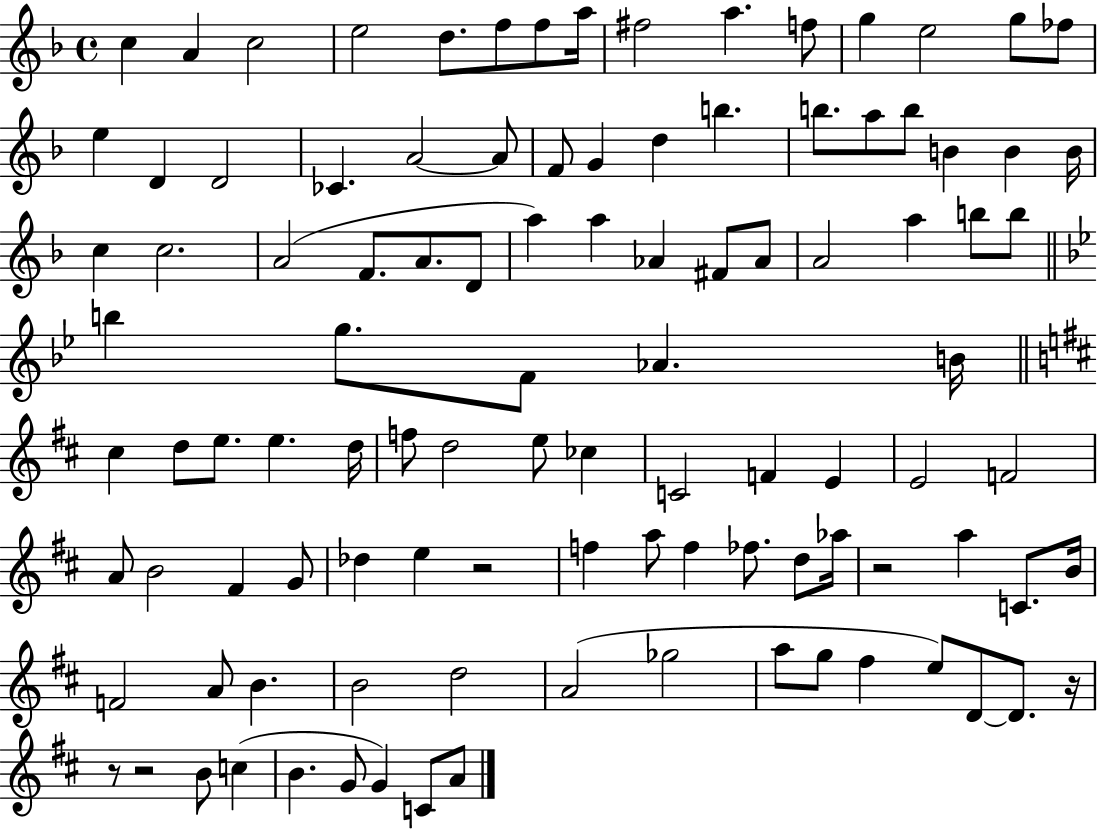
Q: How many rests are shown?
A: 5